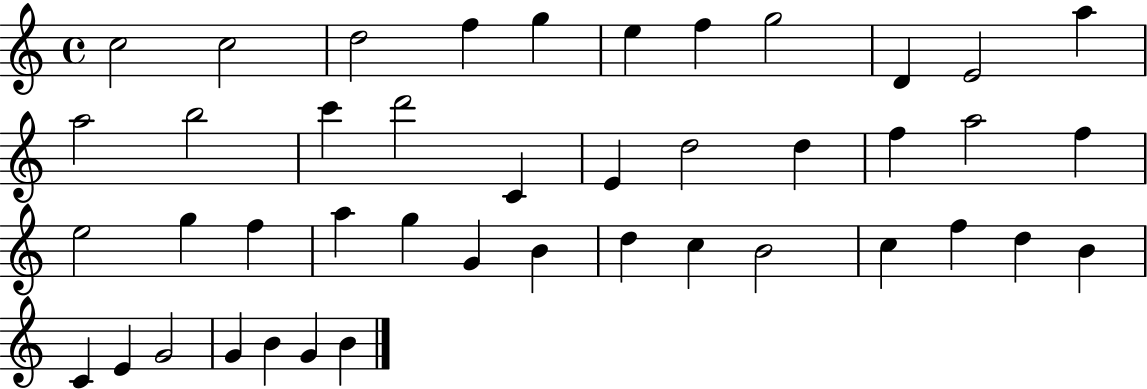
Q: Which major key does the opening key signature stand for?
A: C major